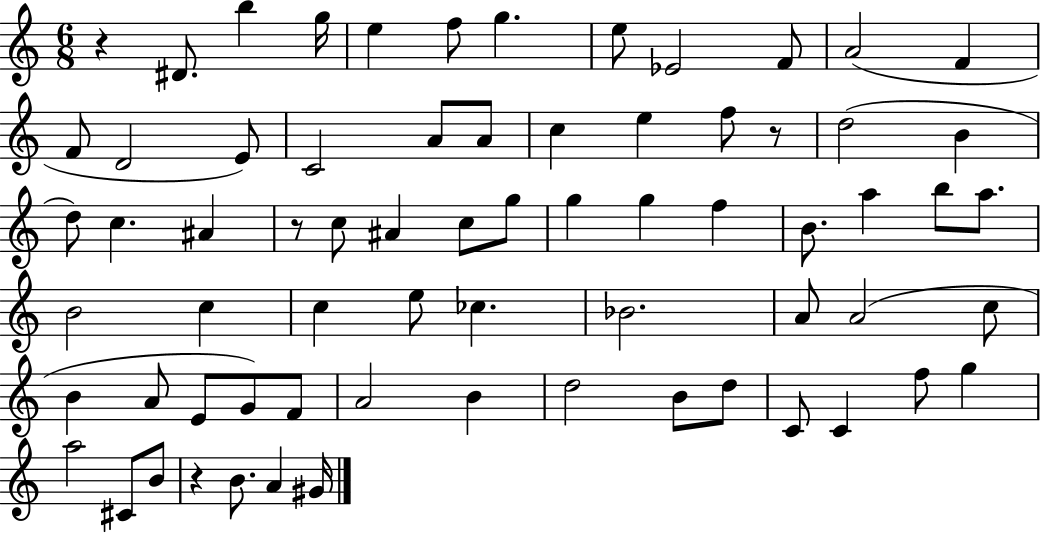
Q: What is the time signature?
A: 6/8